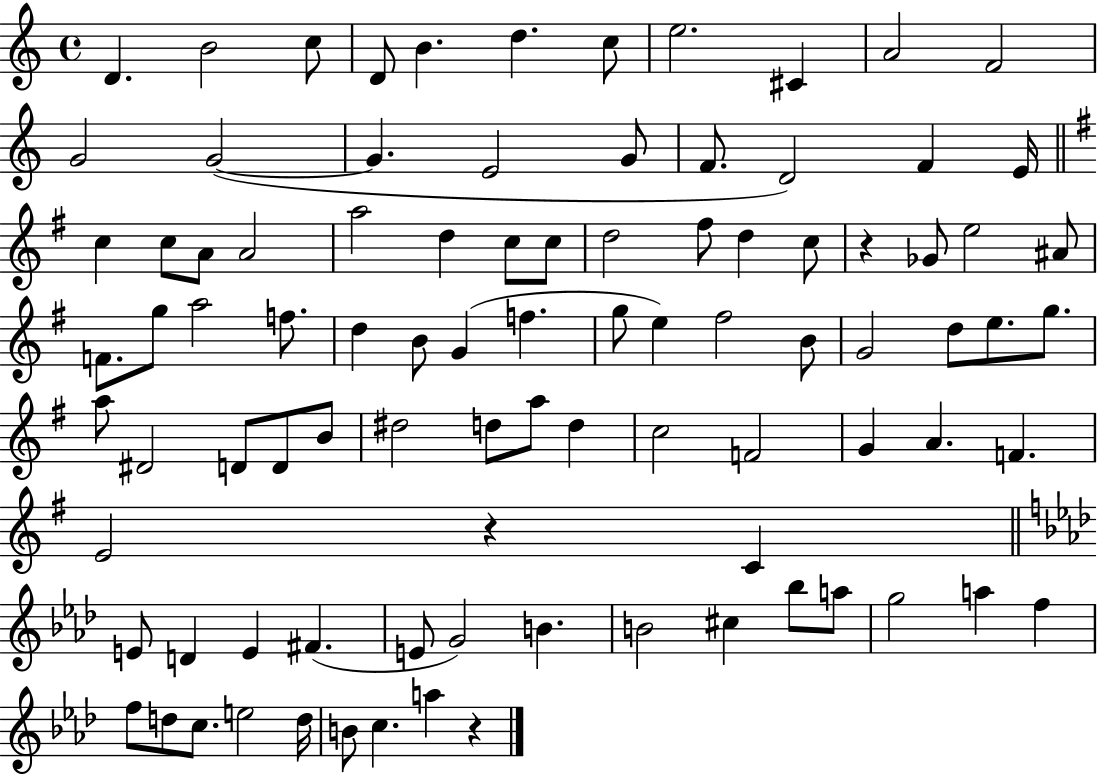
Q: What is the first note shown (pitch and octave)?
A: D4